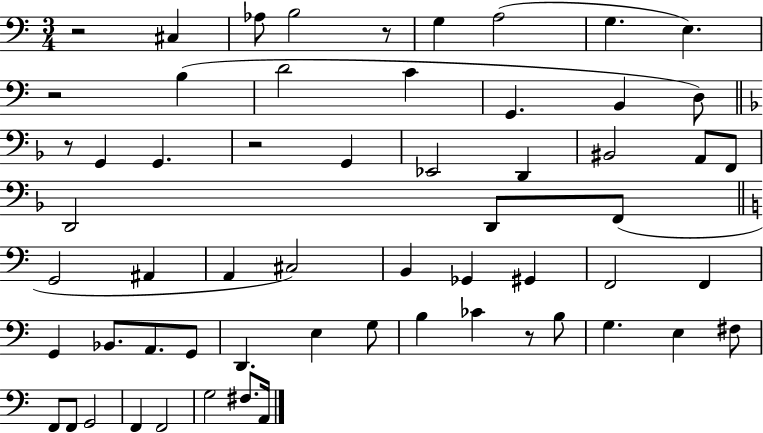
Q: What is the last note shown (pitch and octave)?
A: A2